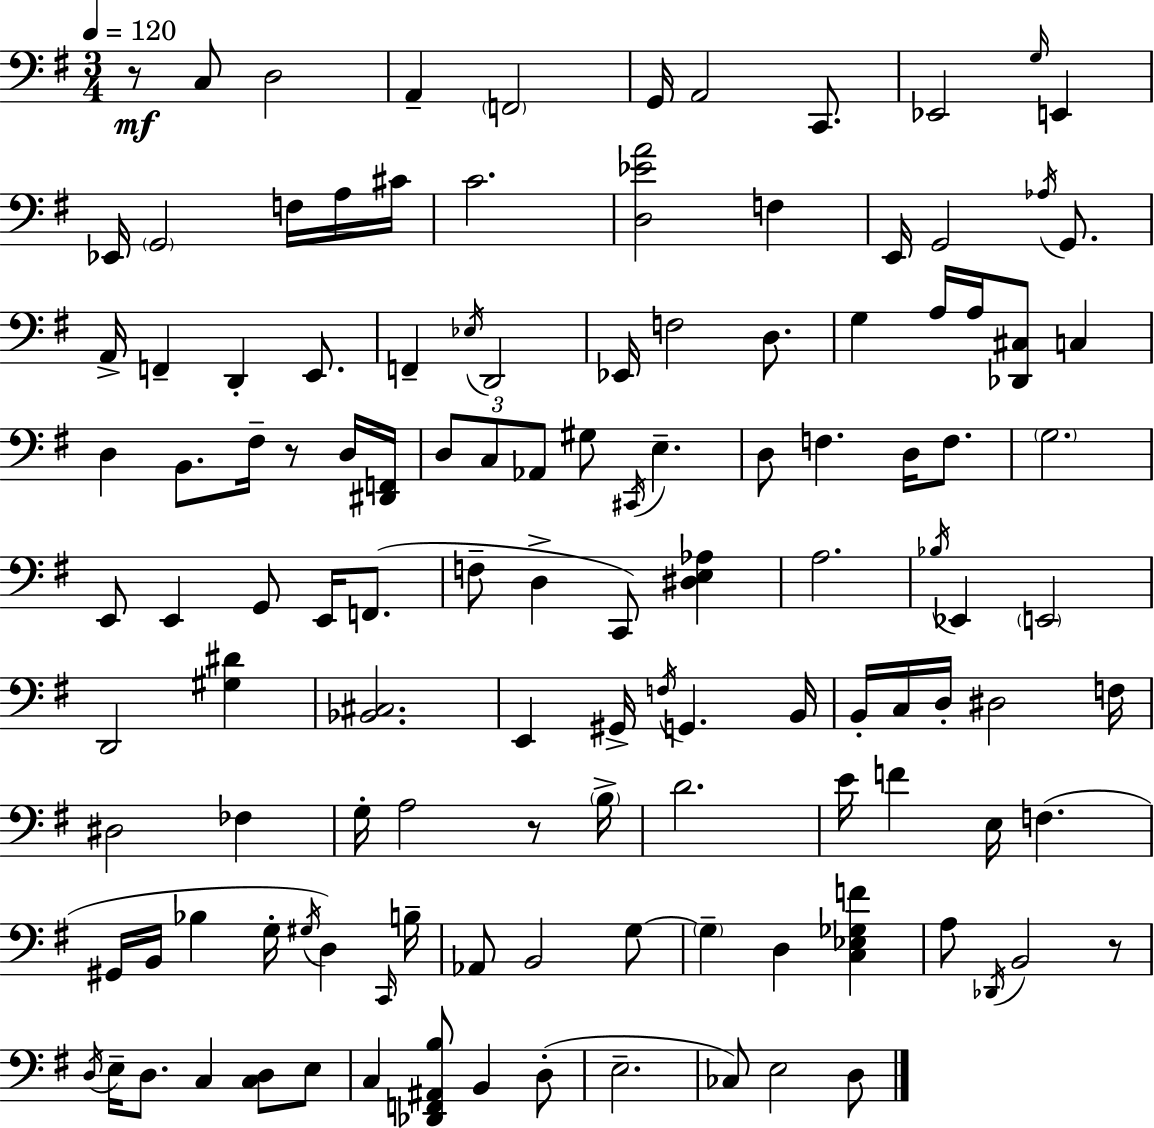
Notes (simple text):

R/e C3/e D3/h A2/q F2/h G2/s A2/h C2/e. Eb2/h {G3/s} E2/q Eb2/s G2/h F3/s A3/s C#4/s C4/h. [D3,Eb4,A4]/h F3/q E2/s G2/h {Ab3/s} G2/e. A2/s F2/q D2/q E2/e. F2/q {Eb3/s} D2/h Eb2/s F3/h D3/e. G3/q A3/s A3/s [Db2,C#3]/e C3/q D3/q B2/e. F#3/s R/e D3/s [D#2,F2]/s 3(D3/e C3/e Ab2/e) G#3/e {C#2/s} E3/q. D3/e F3/q. D3/s F3/e. G3/h. E2/e E2/q G2/e E2/s F2/e. F3/e D3/q C2/e [D#3,E3,Ab3]/q A3/h. {Bb3/s} Eb2/q E2/h D2/h [G#3,D#4]/q [Bb2,C#3]/h. E2/q G#2/s {F3/s} G2/q. B2/s B2/s C3/s D3/s D#3/h F3/s D#3/h Fb3/q G3/s A3/h R/e B3/s D4/h. E4/s F4/q E3/s F3/q. G#2/s B2/s Bb3/q G3/s {G#3/s} D3/q {C2/s} B3/s Ab2/e B2/h G3/e G3/q D3/q [C3,Eb3,Gb3,F4]/q A3/e {Db2/s} B2/h R/e {D3/s} E3/s D3/e. C3/q [C3,D3]/e E3/e C3/q [Db2,F2,A#2,B3]/e B2/q D3/e E3/h. Cb3/e E3/h D3/e